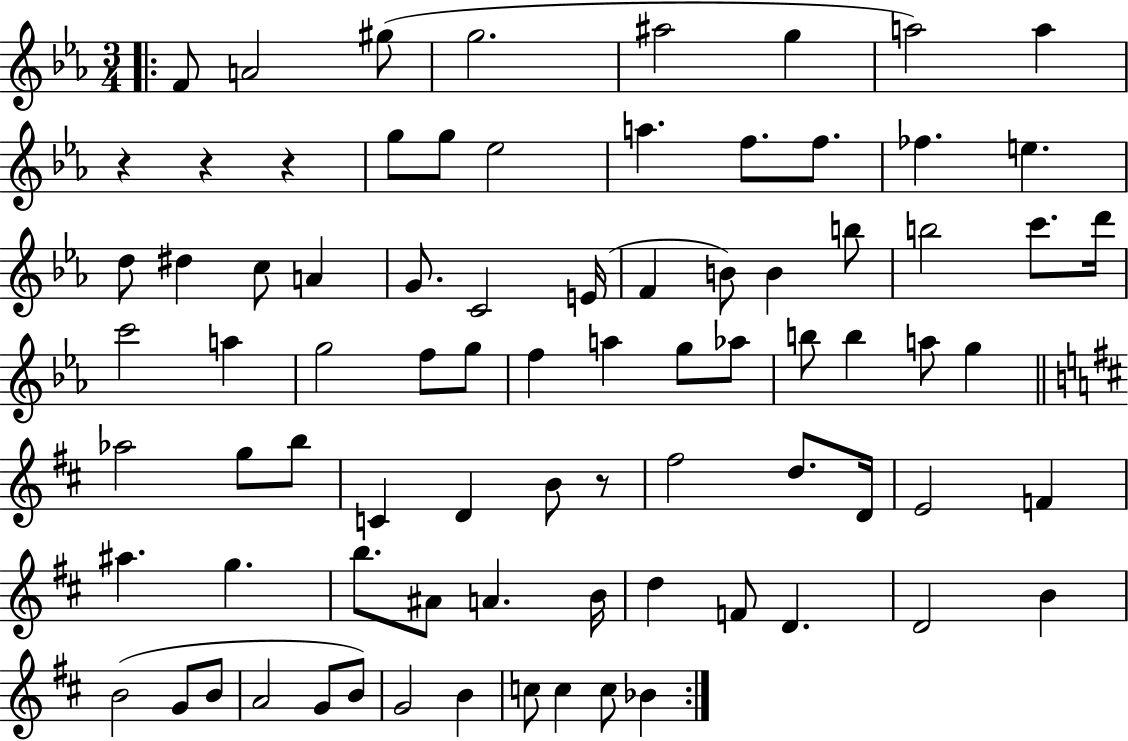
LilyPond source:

{
  \clef treble
  \numericTimeSignature
  \time 3/4
  \key ees \major
  \repeat volta 2 { \bar ".|:" f'8 a'2 gis''8( | g''2. | ais''2 g''4 | a''2) a''4 | \break r4 r4 r4 | g''8 g''8 ees''2 | a''4. f''8. f''8. | fes''4. e''4. | \break d''8 dis''4 c''8 a'4 | g'8. c'2 e'16( | f'4 b'8) b'4 b''8 | b''2 c'''8. d'''16 | \break c'''2 a''4 | g''2 f''8 g''8 | f''4 a''4 g''8 aes''8 | b''8 b''4 a''8 g''4 | \break \bar "||" \break \key d \major aes''2 g''8 b''8 | c'4 d'4 b'8 r8 | fis''2 d''8. d'16 | e'2 f'4 | \break ais''4. g''4. | b''8. ais'8 a'4. b'16 | d''4 f'8 d'4. | d'2 b'4 | \break b'2( g'8 b'8 | a'2 g'8 b'8) | g'2 b'4 | c''8 c''4 c''8 bes'4 | \break }
}